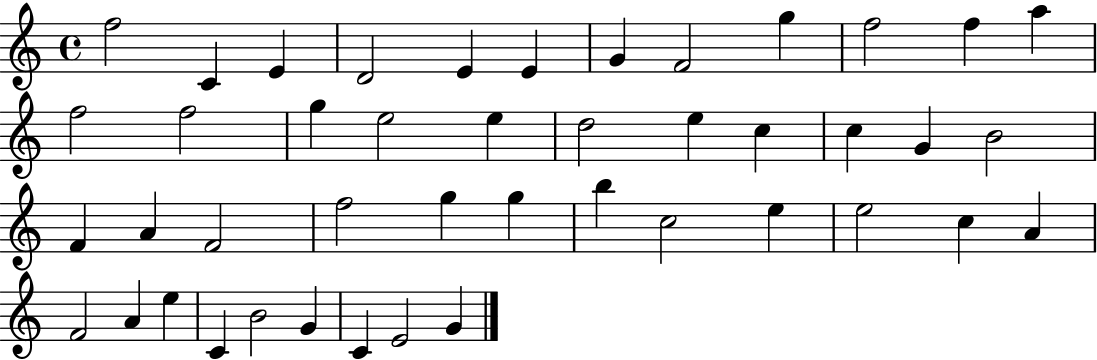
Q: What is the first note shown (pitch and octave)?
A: F5